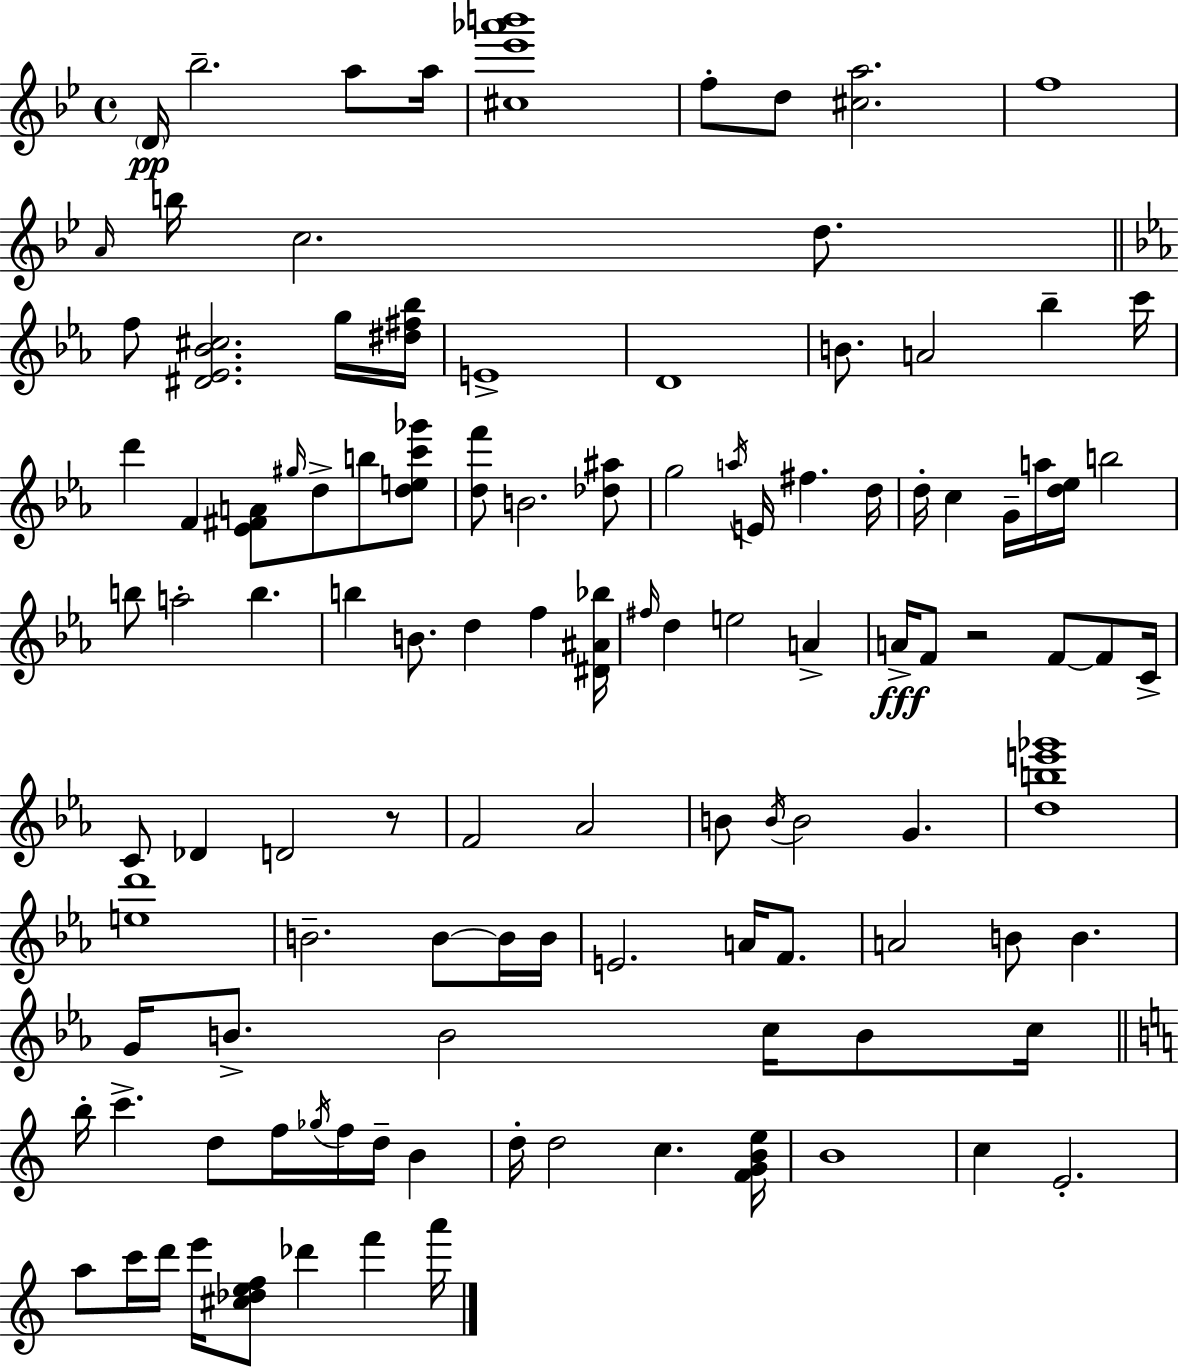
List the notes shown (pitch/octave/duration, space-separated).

D4/s Bb5/h. A5/e A5/s [C#5,Eb6,Ab6,B6]/w F5/e D5/e [C#5,A5]/h. F5/w {A4/s} B5/s C5/h. D5/e. F5/e [D#4,Eb4,Bb4,C#5]/h. G5/s [D#5,F#5,Bb5]/s E4/w D4/w B4/e. A4/h Bb5/q C6/s D6/q F4/q [Eb4,F#4,A4]/e {G#5/s} D5/e B5/e [D5,E5,C6,Gb6]/e [D5,F6]/e B4/h. [Db5,A#5]/e G5/h {A5/s} E4/s F#5/q. D5/s D5/s C5/q G4/s A5/s [D5,Eb5]/s B5/h B5/e A5/h B5/q. B5/q B4/e. D5/q F5/q [D#4,A#4,Bb5]/s {F#5/s} D5/q E5/h A4/q A4/s F4/e R/h F4/e F4/e C4/s C4/e Db4/q D4/h R/e F4/h Ab4/h B4/e {B4/s} B4/h G4/q. [D5,B5,E6,Gb6]/w [E5,D6]/w B4/h. B4/e B4/s B4/s E4/h. A4/s F4/e. A4/h B4/e B4/q. G4/s B4/e. B4/h C5/s B4/e C5/s B5/s C6/q. D5/e F5/s {Gb5/s} F5/s D5/s B4/q D5/s D5/h C5/q. [F4,G4,B4,E5]/s B4/w C5/q E4/h. A5/e C6/s D6/s E6/s [C#5,Db5,E5,F5]/e Db6/q F6/q A6/s